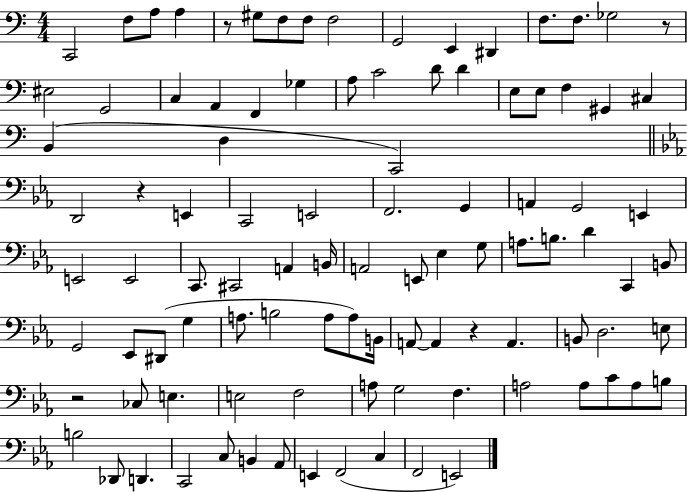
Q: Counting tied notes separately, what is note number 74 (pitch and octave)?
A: E3